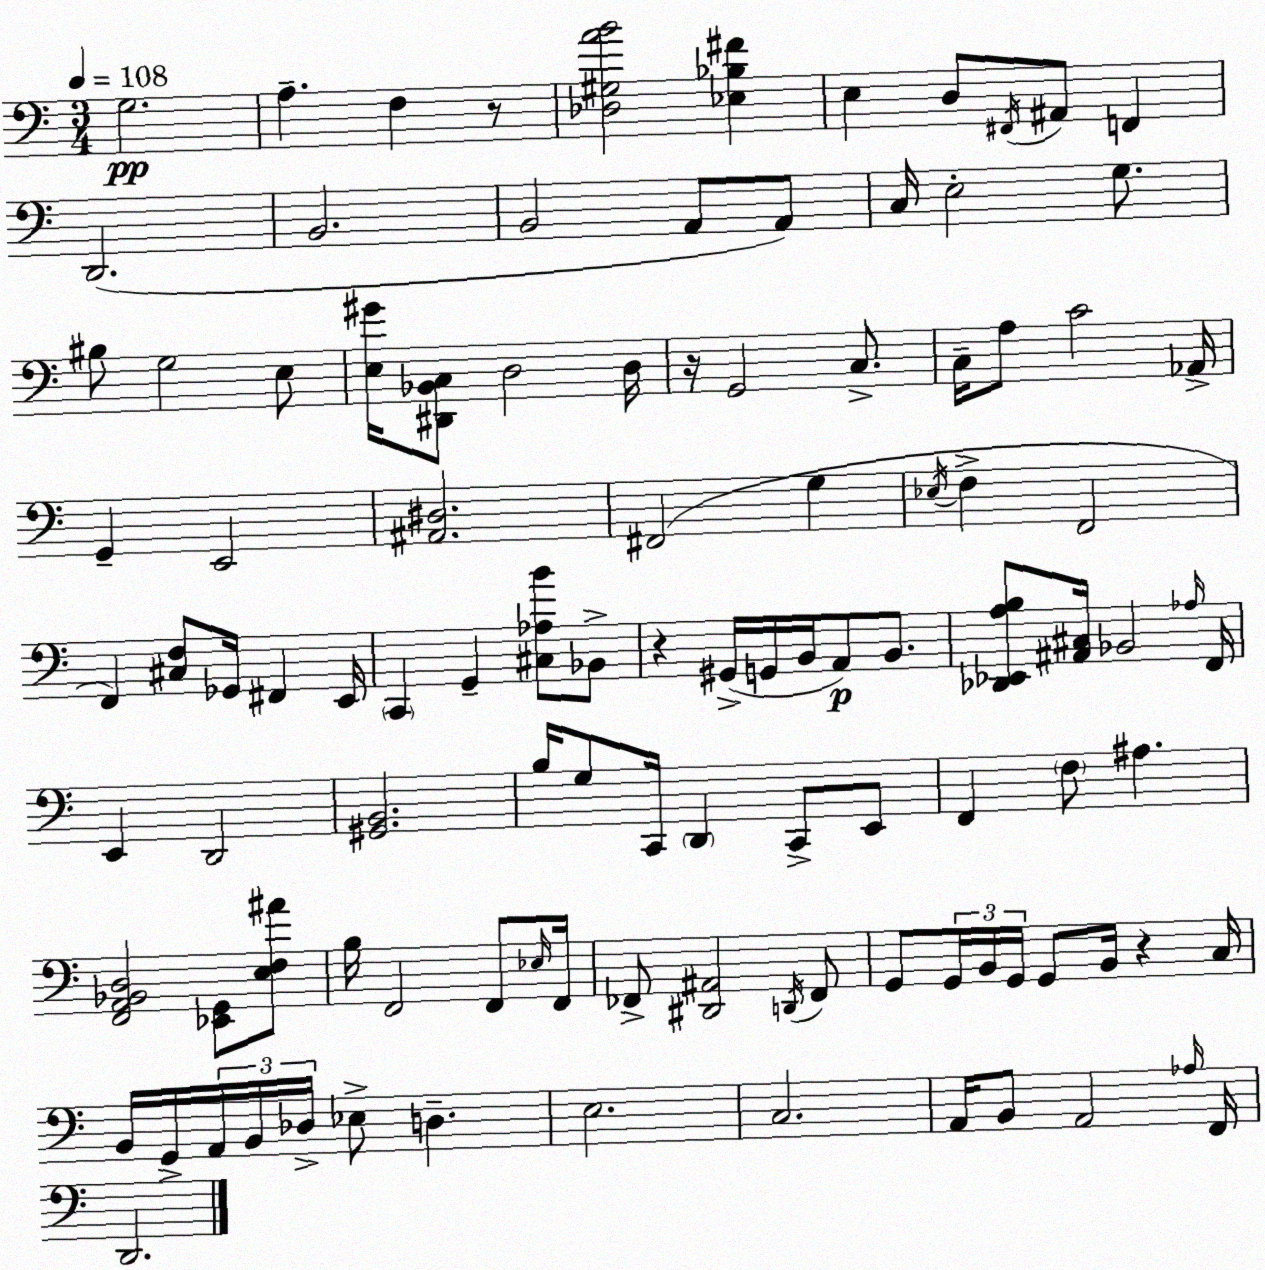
X:1
T:
M:3/4
L:1/8
Q:1/4=108
K:Am clef=bass
!pp!G,6 | !tenuto!A,3 F,2 z | [_D,^G,AB]4 [_E,_B,^F]2 | E,2 D, {/^F,,/2} ^A,, =F,,2 |
(D,,6 | B,,6 | B,,4 A,, A,,) | C,/2 .E,4 G,3/2 |
^B, G,4 E, | [E,^G]/2 [^D,,_B,,C,] =D,4 =D,/2 | z/2 G,,4 !accent!C,3/2 | !tenuto!C,/2 A, C4 !accent!_A,,/2 |
!tenuto!G,,2 E,,4 | [^A,,^D,]6 | (^F,,4 G,2 | {/_E,/2} !accent!F,2 F,,4 |
F,,2) [^C,F,] _G,,/2 ^F,,2 E,,/2 | C,,2 !tenuto!G,,2 [^C,_A,B] !accent!_B,, | z2 (!accent!^G,,/2 =G,,/2 B,,/2 !p!A,,) B,,3/2 | [_D,,_E,,A,B,] [^A,,^C,]/2 _B,,4 {_A,/2} F,,/2 |
E,,2 D,,4 | [^G,,B,,]6 | B,/2 G, C,,/2 D,,2 !accent!C,, E,, | F,,2 F, ^A,3 |
[F,,A,,_B,,D,]4 [_E,,G,,] [=E,F,^A] | B,/2 F,,4 F,, {_E,/2} F,,/2 | !accent!_F,, [^D,,^A,,]4 {/=D,,/2} _F,, | G,, (3G,,/2 B,,/2 G,,/2 G,, B,,/2 z2 C,/2 |
B,,/2 !accent!G,,/2 (3A,,/2 B,,/2 !accent!_D,/2 !accent!_E, !tenuto!=D,3 | E,6 | C,6 | A,,/2 B,, A,,4 {_A,/2} F,,/2 |
D,,6 |]